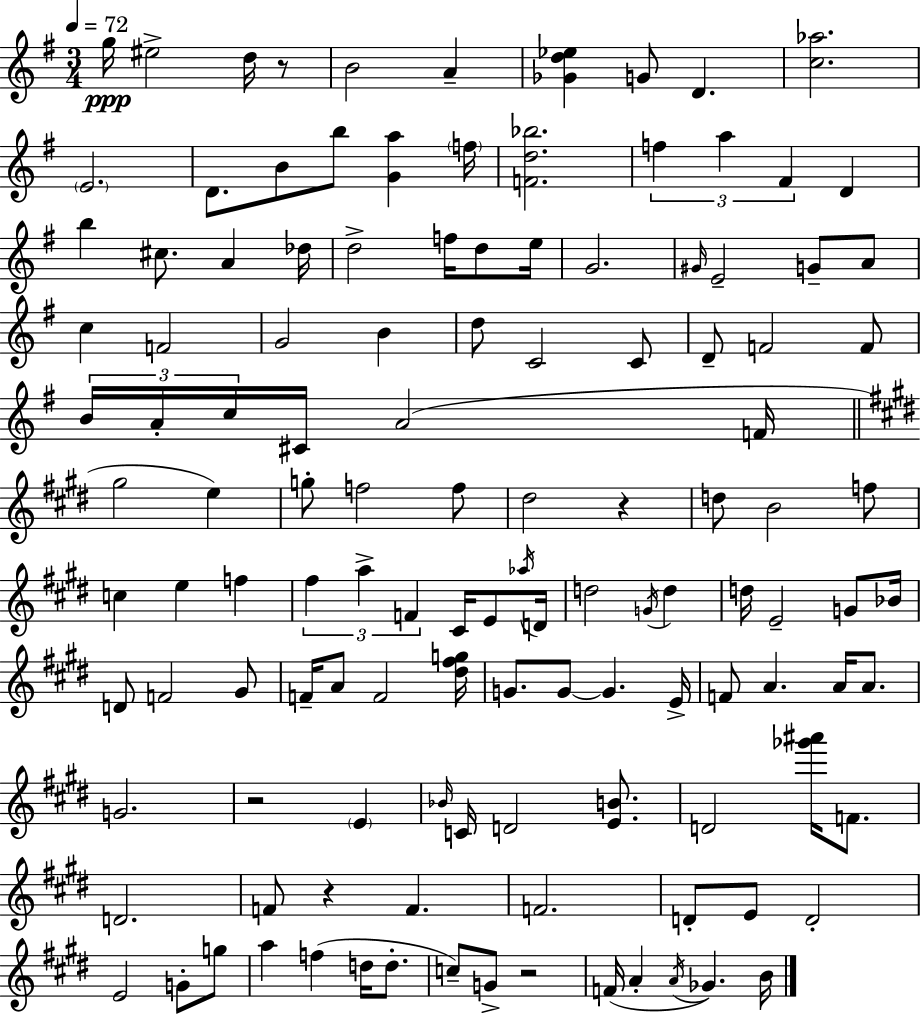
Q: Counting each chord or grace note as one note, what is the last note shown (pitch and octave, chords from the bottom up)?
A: B4